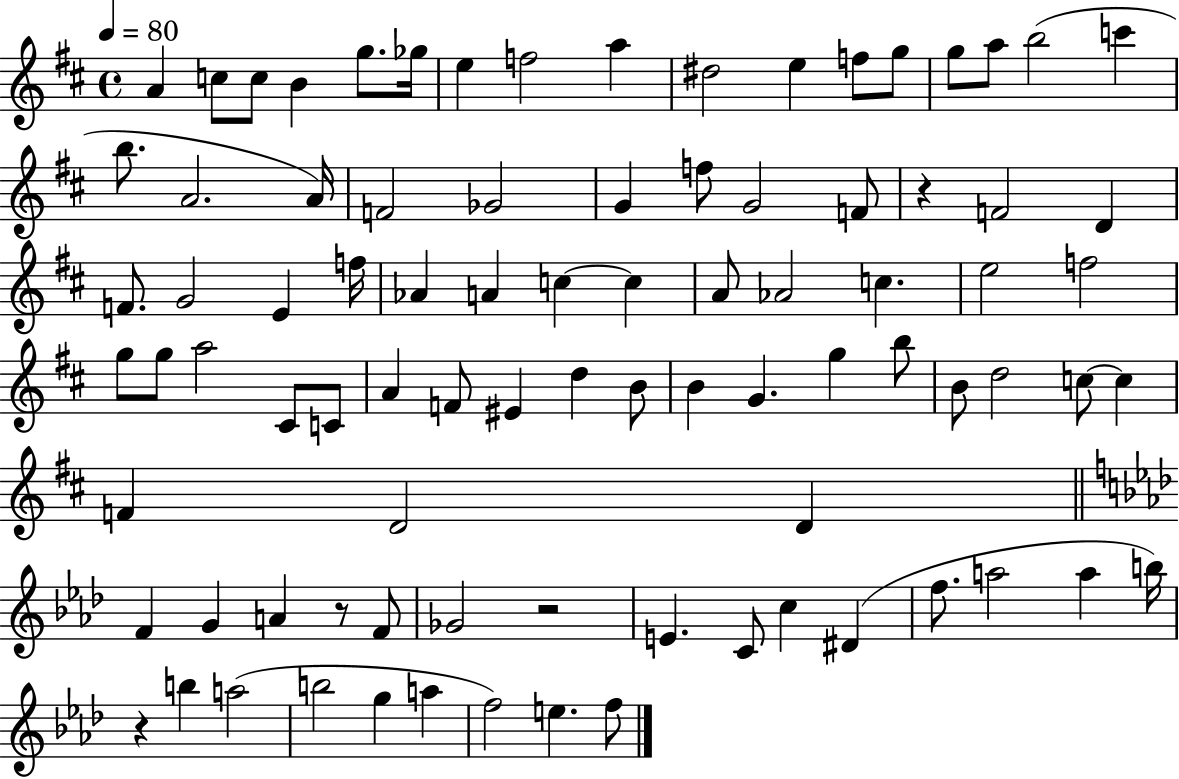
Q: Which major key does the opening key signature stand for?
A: D major